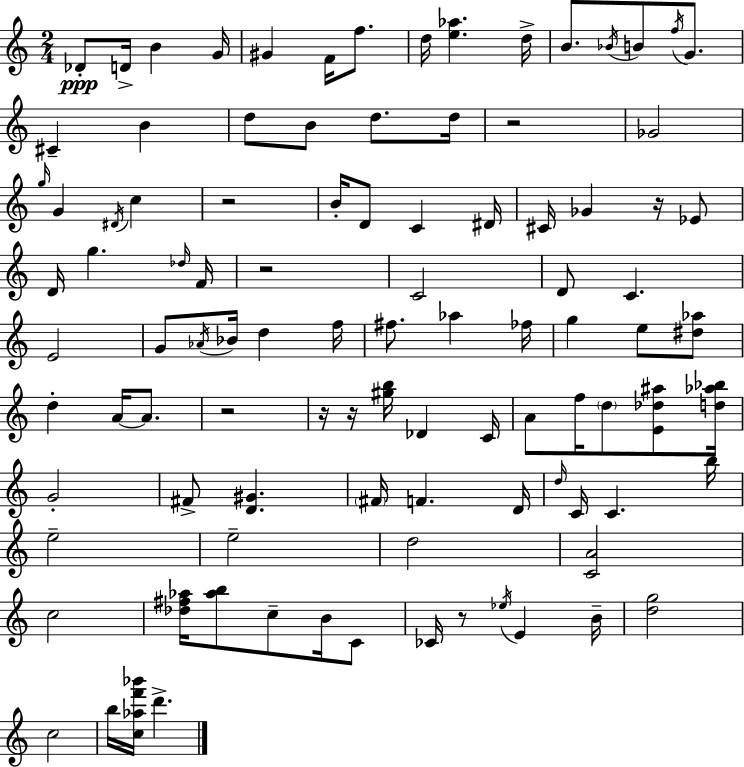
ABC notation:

X:1
T:
M:2/4
L:1/8
K:Am
!ppp!._D !accent!=D/2 B2 G/2 | ^G2 F/2 f3/2 | d/2 [e_a]3 !accent!d/2 | B3/2 {/_B/2} =B {/f/2} G3/2 |
!tenuto!^C2 B2 | d B d3/2 d/2 | z4 | _G4 |
{g/2} G2 {/^D/2} c2 | z4 | .B/2 D C2 ^D/2 | ^C/2 _G2 z/2 _E |
D/2 g3 {_d/2} F/2 | z4 | C4 | D C3 |
E4 | G {/_A/2} _B/2 d2 f/2 | ^f3/2 _a2 _f/2 | g2 e [^d_a] |
.d2 A/2- A3/2 | z4 | z/2 z/2 [^gb]/2 _D2 C/2 | A f/2 d [E_d^a] [=d_a_b]/2 |
.G4 | !accent!^F [D^G]3 | ^F/2 =F3 D/2 | {d/2} C/2 C3 b/2 |
!tenuto!e4 | !tenuto!e4 | d4 | [CA]4 |
c4 | [_d^f_a]/2 [_ab] !tenuto!c B/2 C | _C/2 z {/_e/2} =E2 !tenuto!B/2 | [dg]4 |
c4 | b/2 [c_af'_b']/2 !accent!d'3 |]